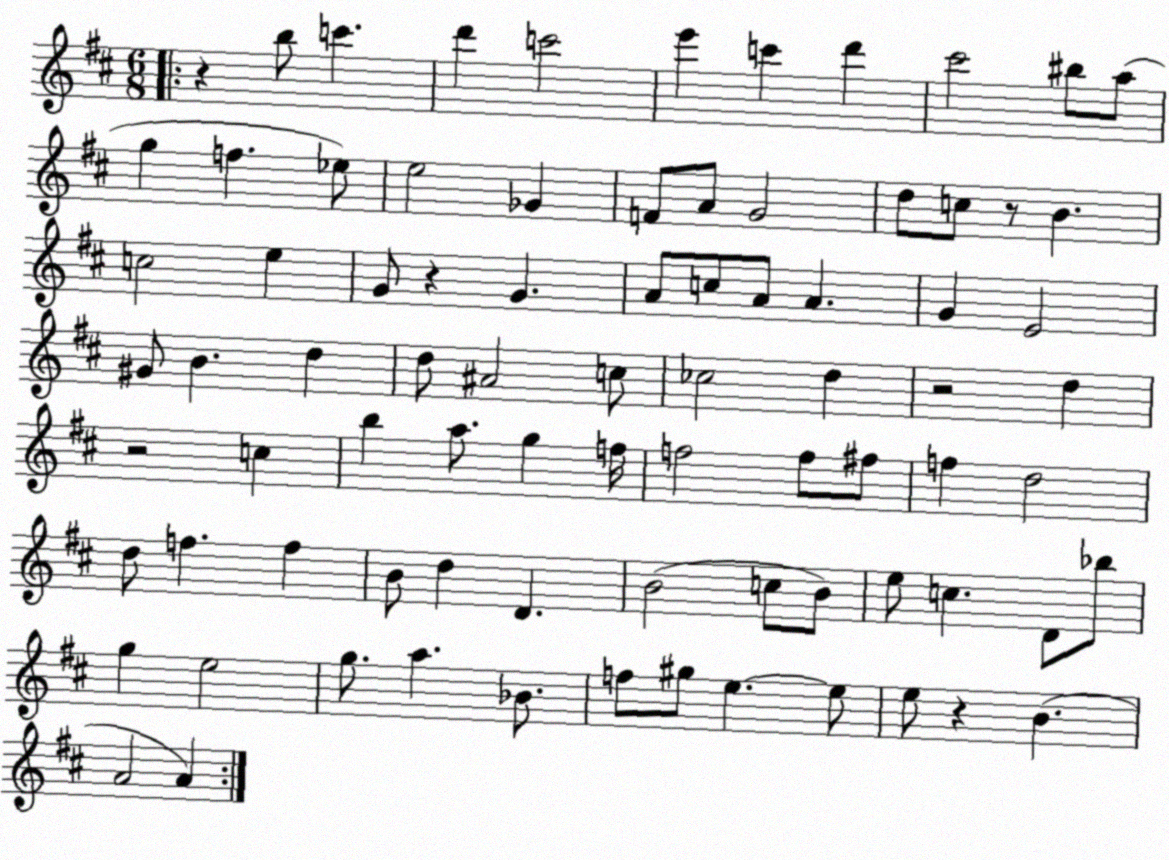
X:1
T:
M:6/8
L:1/8
K:D
|: z2 b =c'3 | d'2 =c'4 | e'2 =c'2 d'2 | c'4 ^b (a |
g2 =f3 _e) | e4 _G2 | =F A G4 | d =c z B3 |
=c4 e2 | G z2 G3 | A =c A A3 | G2 E4 |
^G B3 d2 | d ^A4 =c | _c4 d2 | z4 d2 |
z4 =c2 | b2 a3/2 g2 =f/2 | =f4 =f ^f | =f2 d4 |
d =f3 =f2 | B d2 D3 | (B4 =c B) | e =c3 D _b |
g2 e4 | g3/2 a3 _B3/2 | =f ^g e3- e | e z2 (B3 |
A4 A2) :|